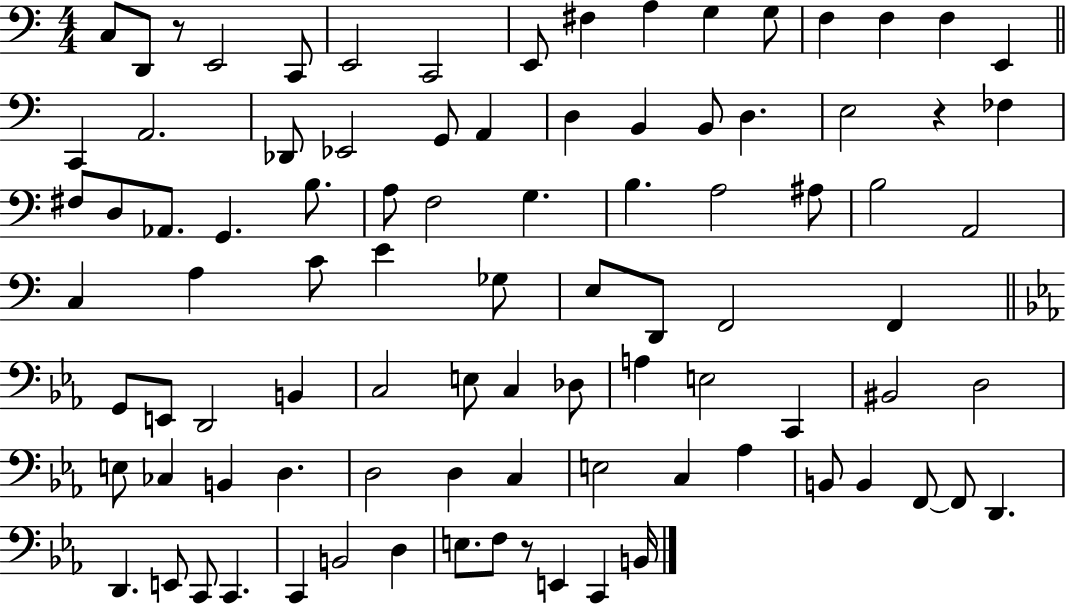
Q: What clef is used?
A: bass